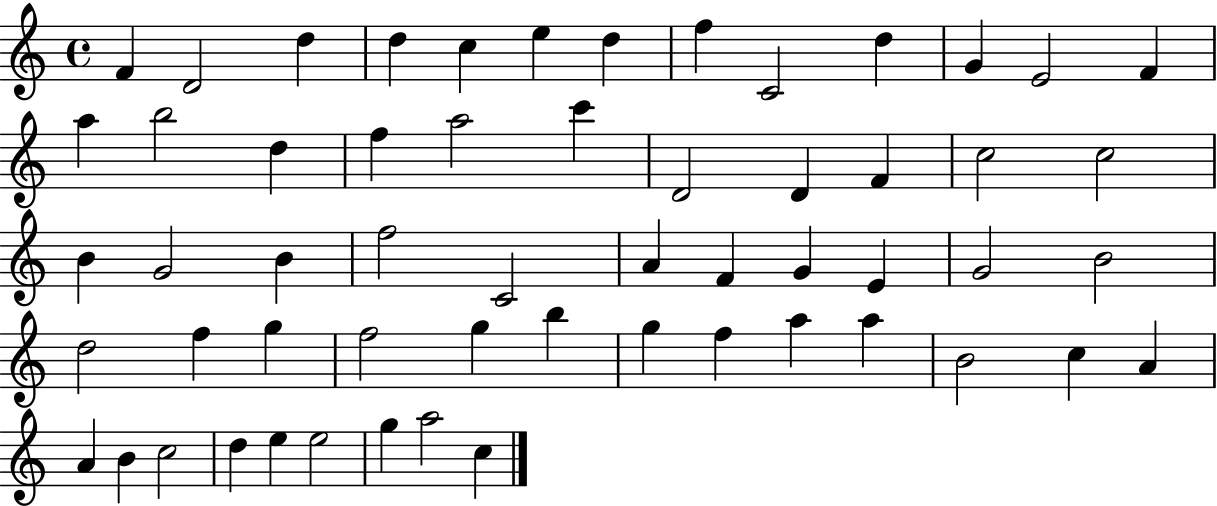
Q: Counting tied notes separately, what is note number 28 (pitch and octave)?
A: F5